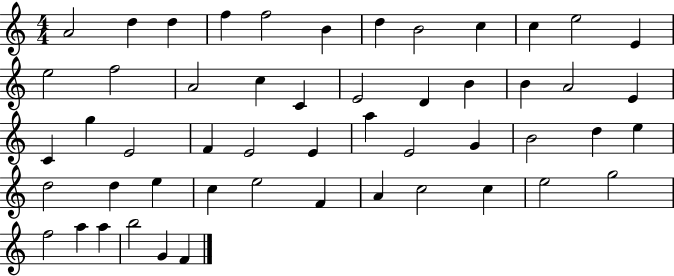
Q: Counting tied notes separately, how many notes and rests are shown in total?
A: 52